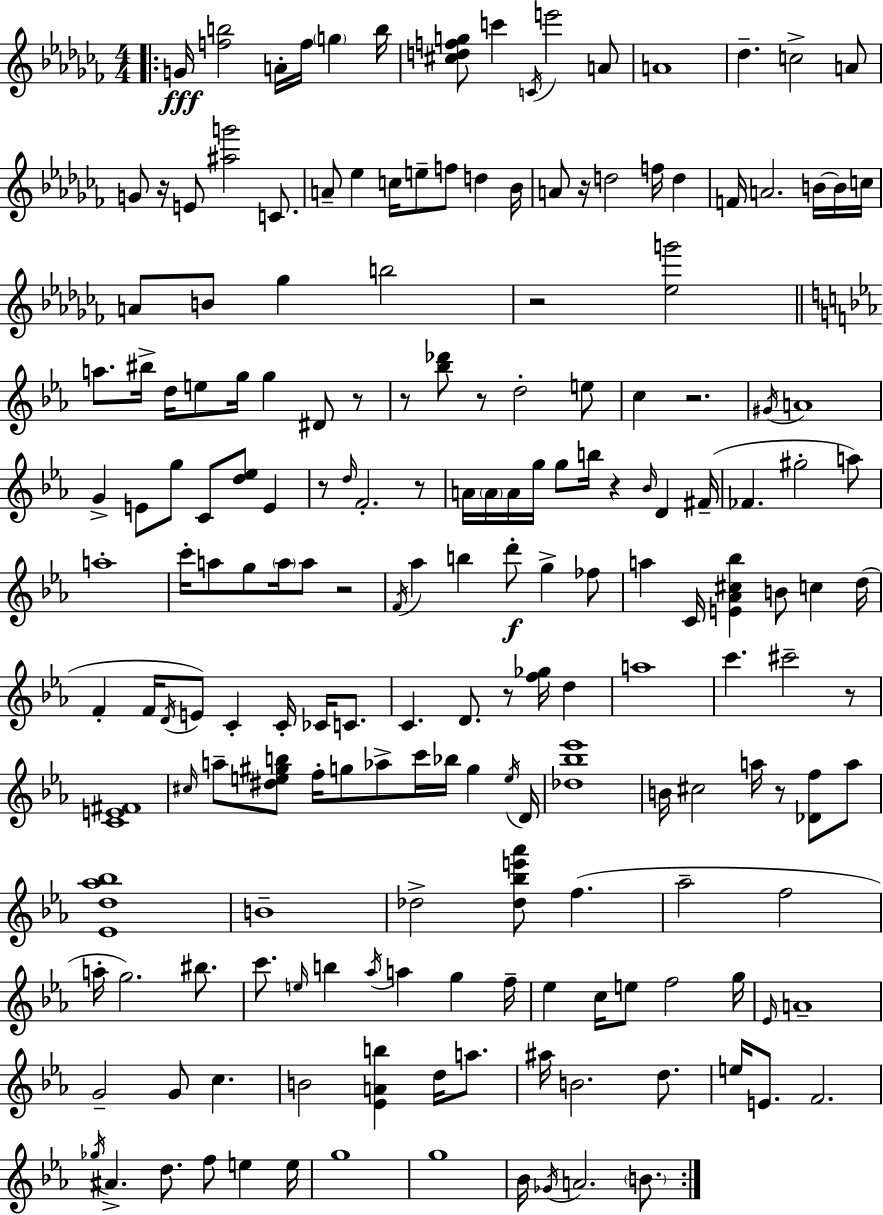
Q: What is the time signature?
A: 4/4